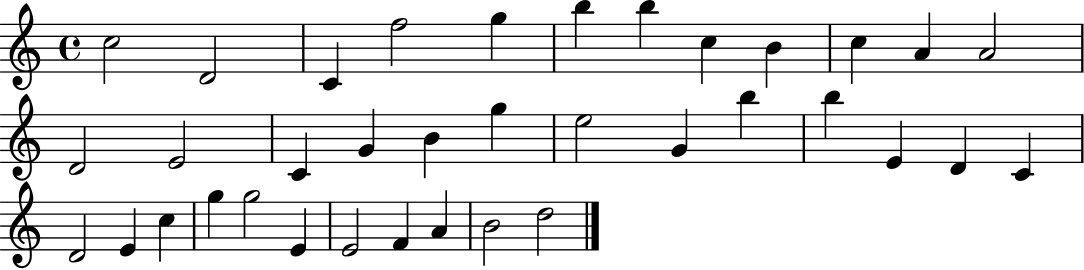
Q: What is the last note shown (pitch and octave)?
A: D5